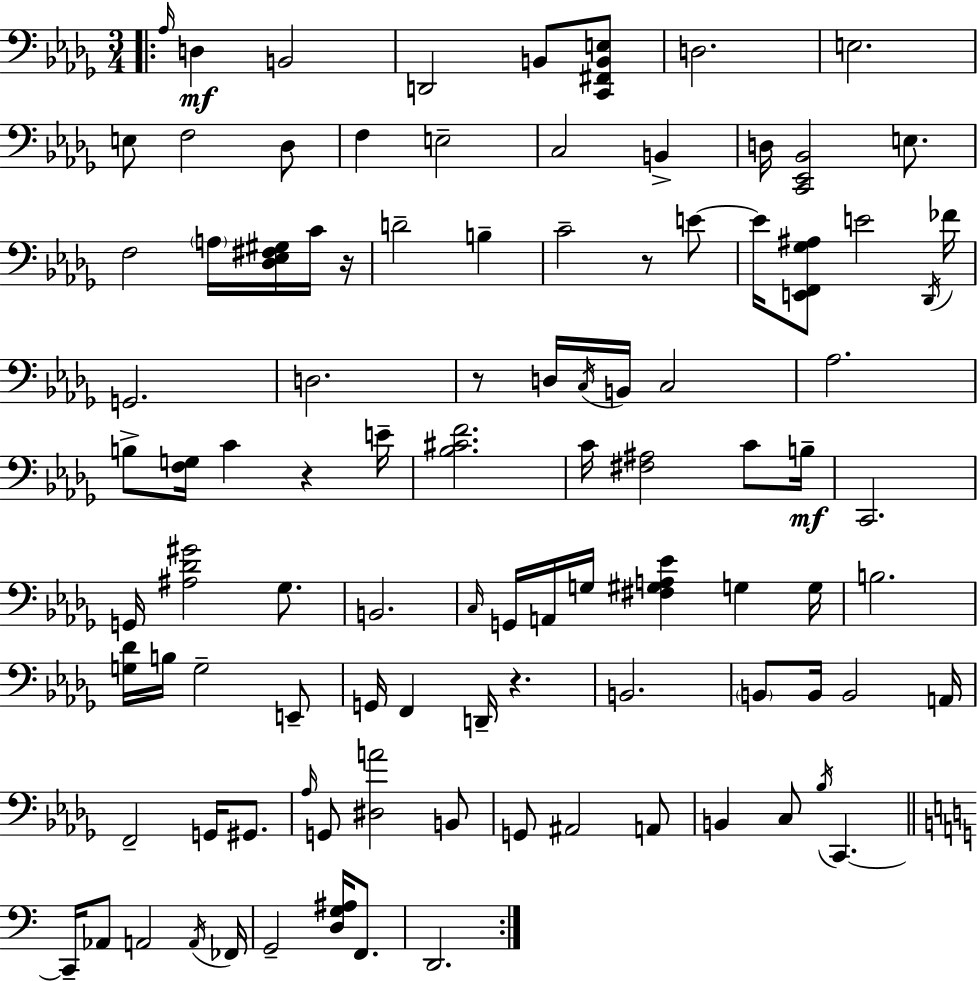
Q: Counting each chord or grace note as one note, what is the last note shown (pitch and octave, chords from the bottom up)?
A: D2